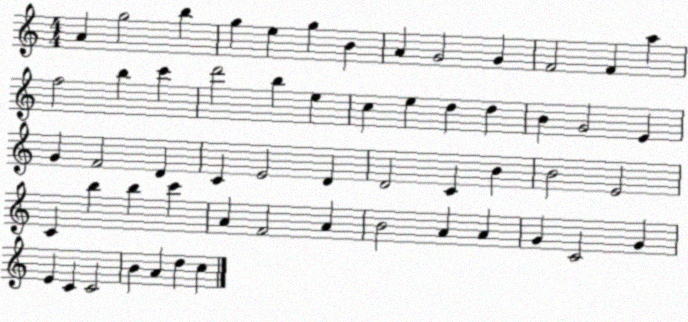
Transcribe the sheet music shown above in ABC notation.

X:1
T:
M:4/4
L:1/8
K:C
A2 g4 b2 | g2 e2 g2 B2 | A2 G4 G2 | F4 F2 a2 |
f4 b2 c'2 | d'4 b2 e2 | c2 e2 d2 d2 | B2 G4 E2 |
G2 F4 D2 | C2 E4 D2 | D4 C2 B2 | B4 E4 |
C2 b2 b2 c'2 | A2 F4 A2 | B4 A2 A2 | G2 C4 G2 |
E2 C2 C4 | B2 A2 d2 c2 |]